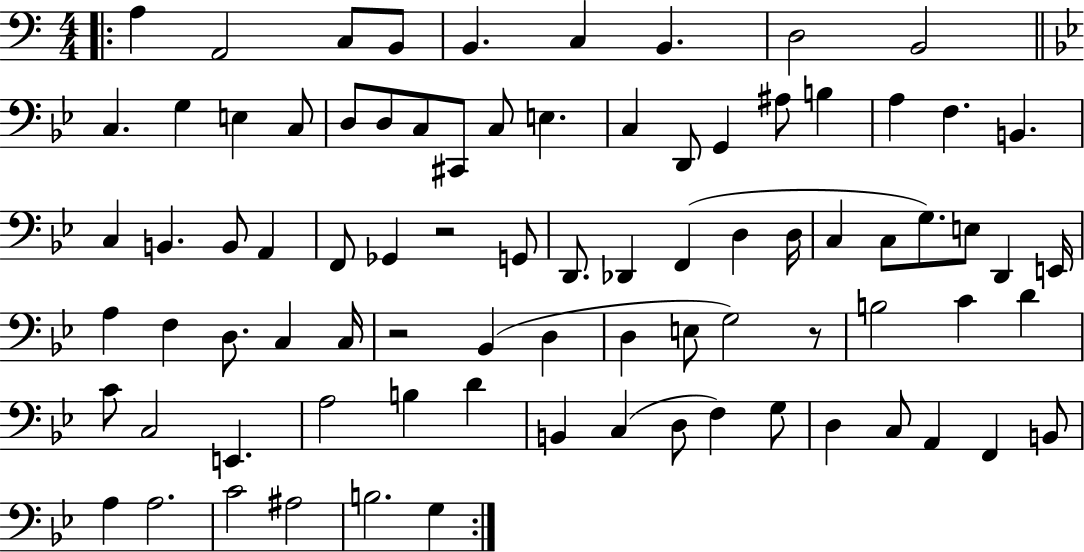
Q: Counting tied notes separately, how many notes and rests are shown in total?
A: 83